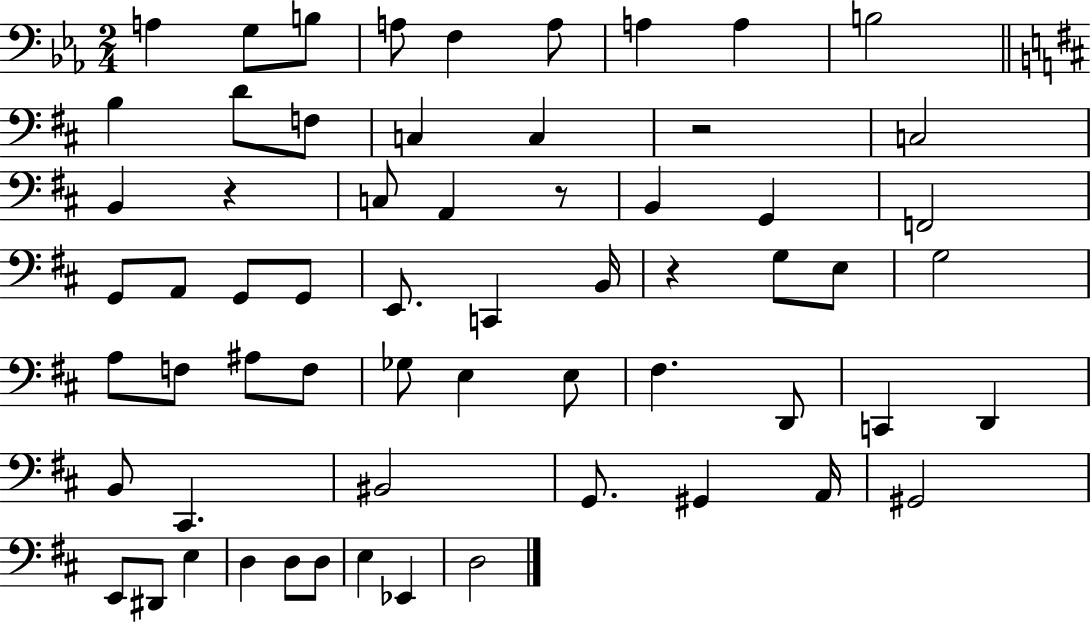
{
  \clef bass
  \numericTimeSignature
  \time 2/4
  \key ees \major
  a4 g8 b8 | a8 f4 a8 | a4 a4 | b2 | \break \bar "||" \break \key d \major b4 d'8 f8 | c4 c4 | r2 | c2 | \break b,4 r4 | c8 a,4 r8 | b,4 g,4 | f,2 | \break g,8 a,8 g,8 g,8 | e,8. c,4 b,16 | r4 g8 e8 | g2 | \break a8 f8 ais8 f8 | ges8 e4 e8 | fis4. d,8 | c,4 d,4 | \break b,8 cis,4. | bis,2 | g,8. gis,4 a,16 | gis,2 | \break e,8 dis,8 e4 | d4 d8 d8 | e4 ees,4 | d2 | \break \bar "|."
}